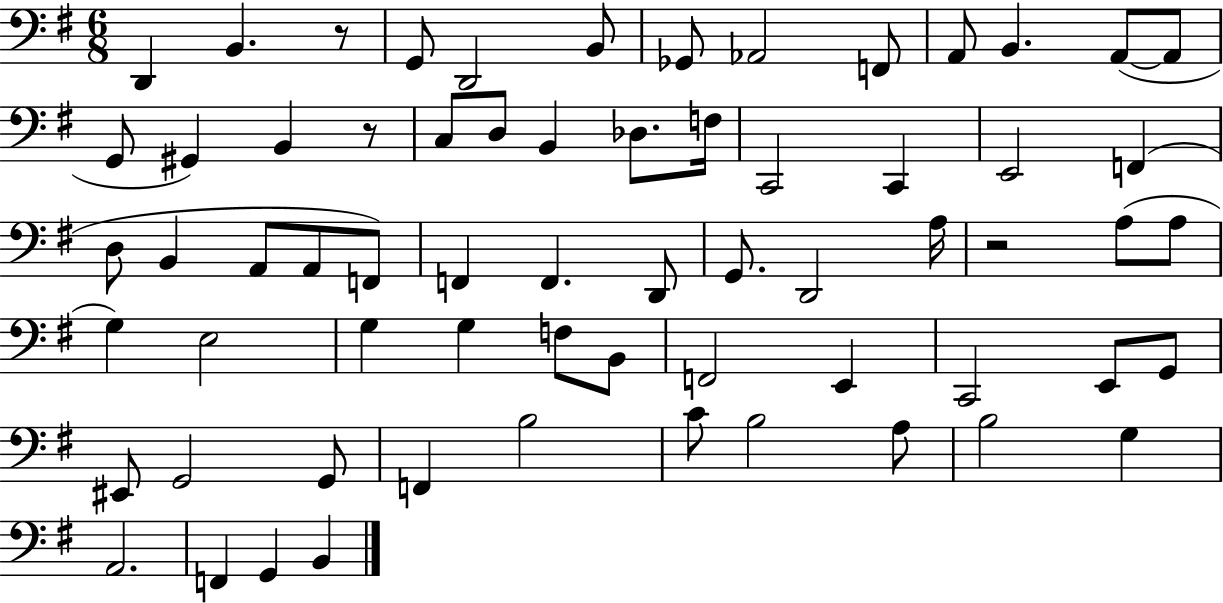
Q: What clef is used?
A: bass